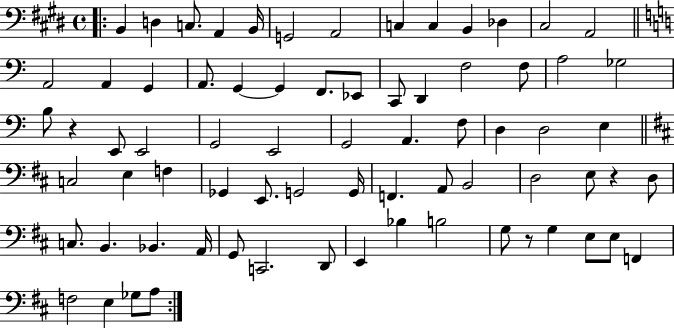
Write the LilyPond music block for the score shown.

{
  \clef bass
  \time 4/4
  \defaultTimeSignature
  \key e \major
  \repeat volta 2 { \bar ".|:" b,4 d4 c8. a,4 b,16 | g,2 a,2 | c4 c4 b,4 des4 | cis2 a,2 | \break \bar "||" \break \key c \major a,2 a,4 g,4 | a,8. g,4~ g,4 f,8. ees,8 | c,8 d,4 f2 f8 | a2 ges2 | \break b8 r4 e,8 e,2 | g,2 e,2 | g,2 a,4. f8 | d4 d2 e4 | \break \bar "||" \break \key d \major c2 e4 f4 | ges,4 e,8. g,2 g,16 | f,4. a,8 b,2 | d2 e8 r4 d8 | \break c8. b,4. bes,4. a,16 | g,8 c,2. d,8 | e,4 bes4 b2 | g8 r8 g4 e8 e8 f,4 | \break f2 e4 ges8 a8 | }
}